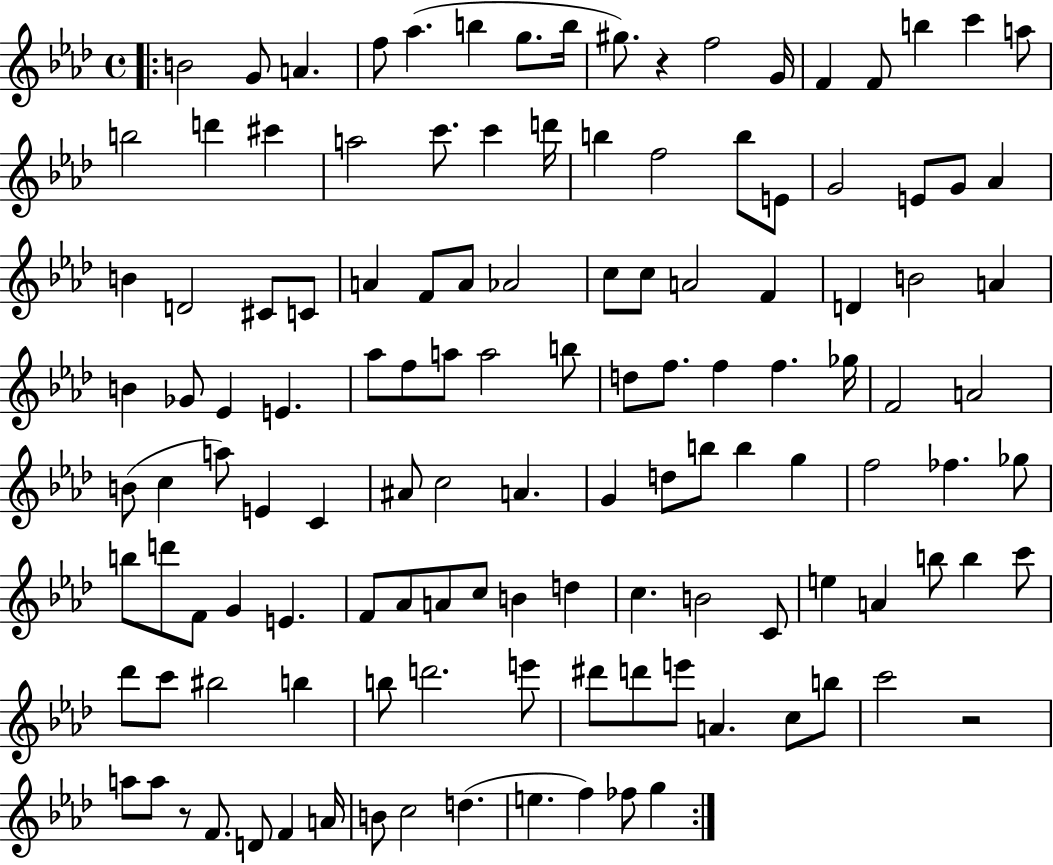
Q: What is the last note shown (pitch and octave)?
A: G5